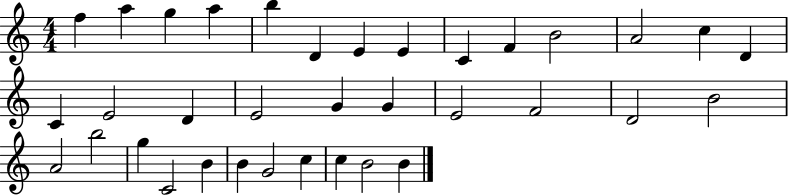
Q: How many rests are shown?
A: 0